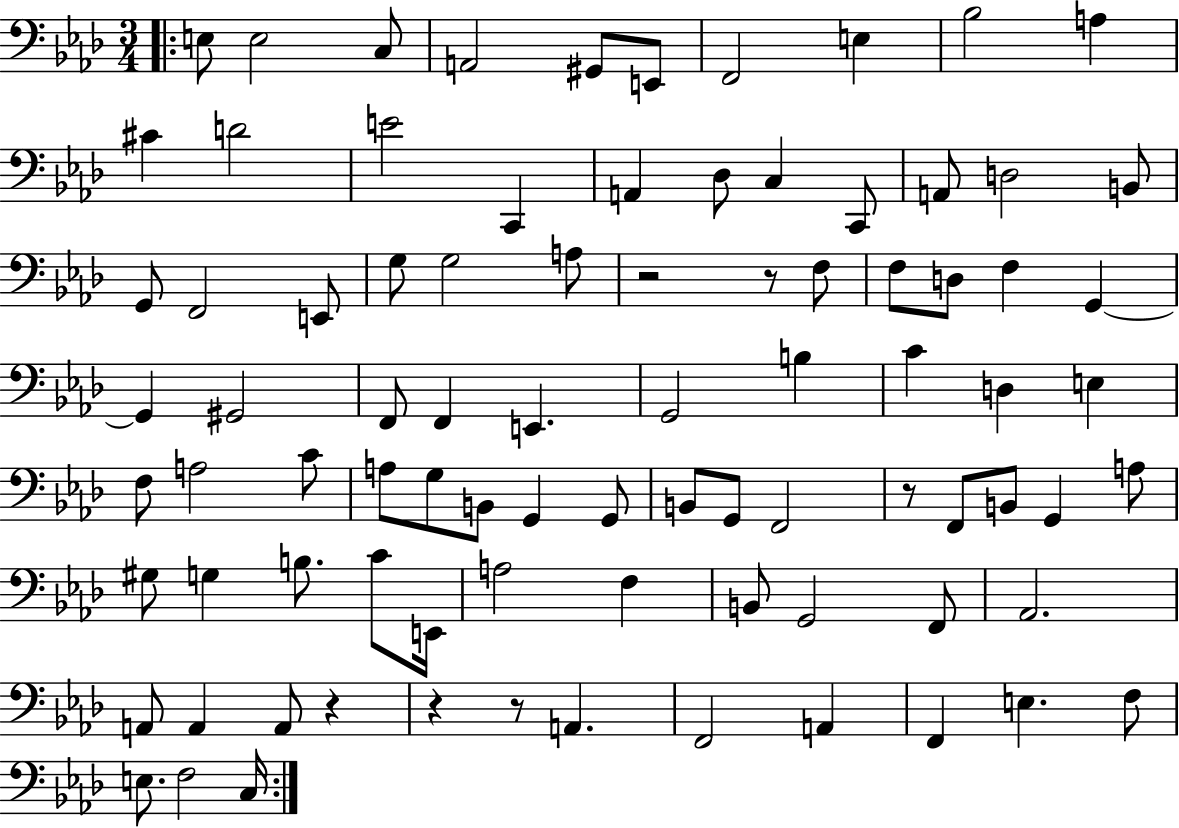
E3/e E3/h C3/e A2/h G#2/e E2/e F2/h E3/q Bb3/h A3/q C#4/q D4/h E4/h C2/q A2/q Db3/e C3/q C2/e A2/e D3/h B2/e G2/e F2/h E2/e G3/e G3/h A3/e R/h R/e F3/e F3/e D3/e F3/q G2/q G2/q G#2/h F2/e F2/q E2/q. G2/h B3/q C4/q D3/q E3/q F3/e A3/h C4/e A3/e G3/e B2/e G2/q G2/e B2/e G2/e F2/h R/e F2/e B2/e G2/q A3/e G#3/e G3/q B3/e. C4/e E2/s A3/h F3/q B2/e G2/h F2/e Ab2/h. A2/e A2/q A2/e R/q R/q R/e A2/q. F2/h A2/q F2/q E3/q. F3/e E3/e. F3/h C3/s